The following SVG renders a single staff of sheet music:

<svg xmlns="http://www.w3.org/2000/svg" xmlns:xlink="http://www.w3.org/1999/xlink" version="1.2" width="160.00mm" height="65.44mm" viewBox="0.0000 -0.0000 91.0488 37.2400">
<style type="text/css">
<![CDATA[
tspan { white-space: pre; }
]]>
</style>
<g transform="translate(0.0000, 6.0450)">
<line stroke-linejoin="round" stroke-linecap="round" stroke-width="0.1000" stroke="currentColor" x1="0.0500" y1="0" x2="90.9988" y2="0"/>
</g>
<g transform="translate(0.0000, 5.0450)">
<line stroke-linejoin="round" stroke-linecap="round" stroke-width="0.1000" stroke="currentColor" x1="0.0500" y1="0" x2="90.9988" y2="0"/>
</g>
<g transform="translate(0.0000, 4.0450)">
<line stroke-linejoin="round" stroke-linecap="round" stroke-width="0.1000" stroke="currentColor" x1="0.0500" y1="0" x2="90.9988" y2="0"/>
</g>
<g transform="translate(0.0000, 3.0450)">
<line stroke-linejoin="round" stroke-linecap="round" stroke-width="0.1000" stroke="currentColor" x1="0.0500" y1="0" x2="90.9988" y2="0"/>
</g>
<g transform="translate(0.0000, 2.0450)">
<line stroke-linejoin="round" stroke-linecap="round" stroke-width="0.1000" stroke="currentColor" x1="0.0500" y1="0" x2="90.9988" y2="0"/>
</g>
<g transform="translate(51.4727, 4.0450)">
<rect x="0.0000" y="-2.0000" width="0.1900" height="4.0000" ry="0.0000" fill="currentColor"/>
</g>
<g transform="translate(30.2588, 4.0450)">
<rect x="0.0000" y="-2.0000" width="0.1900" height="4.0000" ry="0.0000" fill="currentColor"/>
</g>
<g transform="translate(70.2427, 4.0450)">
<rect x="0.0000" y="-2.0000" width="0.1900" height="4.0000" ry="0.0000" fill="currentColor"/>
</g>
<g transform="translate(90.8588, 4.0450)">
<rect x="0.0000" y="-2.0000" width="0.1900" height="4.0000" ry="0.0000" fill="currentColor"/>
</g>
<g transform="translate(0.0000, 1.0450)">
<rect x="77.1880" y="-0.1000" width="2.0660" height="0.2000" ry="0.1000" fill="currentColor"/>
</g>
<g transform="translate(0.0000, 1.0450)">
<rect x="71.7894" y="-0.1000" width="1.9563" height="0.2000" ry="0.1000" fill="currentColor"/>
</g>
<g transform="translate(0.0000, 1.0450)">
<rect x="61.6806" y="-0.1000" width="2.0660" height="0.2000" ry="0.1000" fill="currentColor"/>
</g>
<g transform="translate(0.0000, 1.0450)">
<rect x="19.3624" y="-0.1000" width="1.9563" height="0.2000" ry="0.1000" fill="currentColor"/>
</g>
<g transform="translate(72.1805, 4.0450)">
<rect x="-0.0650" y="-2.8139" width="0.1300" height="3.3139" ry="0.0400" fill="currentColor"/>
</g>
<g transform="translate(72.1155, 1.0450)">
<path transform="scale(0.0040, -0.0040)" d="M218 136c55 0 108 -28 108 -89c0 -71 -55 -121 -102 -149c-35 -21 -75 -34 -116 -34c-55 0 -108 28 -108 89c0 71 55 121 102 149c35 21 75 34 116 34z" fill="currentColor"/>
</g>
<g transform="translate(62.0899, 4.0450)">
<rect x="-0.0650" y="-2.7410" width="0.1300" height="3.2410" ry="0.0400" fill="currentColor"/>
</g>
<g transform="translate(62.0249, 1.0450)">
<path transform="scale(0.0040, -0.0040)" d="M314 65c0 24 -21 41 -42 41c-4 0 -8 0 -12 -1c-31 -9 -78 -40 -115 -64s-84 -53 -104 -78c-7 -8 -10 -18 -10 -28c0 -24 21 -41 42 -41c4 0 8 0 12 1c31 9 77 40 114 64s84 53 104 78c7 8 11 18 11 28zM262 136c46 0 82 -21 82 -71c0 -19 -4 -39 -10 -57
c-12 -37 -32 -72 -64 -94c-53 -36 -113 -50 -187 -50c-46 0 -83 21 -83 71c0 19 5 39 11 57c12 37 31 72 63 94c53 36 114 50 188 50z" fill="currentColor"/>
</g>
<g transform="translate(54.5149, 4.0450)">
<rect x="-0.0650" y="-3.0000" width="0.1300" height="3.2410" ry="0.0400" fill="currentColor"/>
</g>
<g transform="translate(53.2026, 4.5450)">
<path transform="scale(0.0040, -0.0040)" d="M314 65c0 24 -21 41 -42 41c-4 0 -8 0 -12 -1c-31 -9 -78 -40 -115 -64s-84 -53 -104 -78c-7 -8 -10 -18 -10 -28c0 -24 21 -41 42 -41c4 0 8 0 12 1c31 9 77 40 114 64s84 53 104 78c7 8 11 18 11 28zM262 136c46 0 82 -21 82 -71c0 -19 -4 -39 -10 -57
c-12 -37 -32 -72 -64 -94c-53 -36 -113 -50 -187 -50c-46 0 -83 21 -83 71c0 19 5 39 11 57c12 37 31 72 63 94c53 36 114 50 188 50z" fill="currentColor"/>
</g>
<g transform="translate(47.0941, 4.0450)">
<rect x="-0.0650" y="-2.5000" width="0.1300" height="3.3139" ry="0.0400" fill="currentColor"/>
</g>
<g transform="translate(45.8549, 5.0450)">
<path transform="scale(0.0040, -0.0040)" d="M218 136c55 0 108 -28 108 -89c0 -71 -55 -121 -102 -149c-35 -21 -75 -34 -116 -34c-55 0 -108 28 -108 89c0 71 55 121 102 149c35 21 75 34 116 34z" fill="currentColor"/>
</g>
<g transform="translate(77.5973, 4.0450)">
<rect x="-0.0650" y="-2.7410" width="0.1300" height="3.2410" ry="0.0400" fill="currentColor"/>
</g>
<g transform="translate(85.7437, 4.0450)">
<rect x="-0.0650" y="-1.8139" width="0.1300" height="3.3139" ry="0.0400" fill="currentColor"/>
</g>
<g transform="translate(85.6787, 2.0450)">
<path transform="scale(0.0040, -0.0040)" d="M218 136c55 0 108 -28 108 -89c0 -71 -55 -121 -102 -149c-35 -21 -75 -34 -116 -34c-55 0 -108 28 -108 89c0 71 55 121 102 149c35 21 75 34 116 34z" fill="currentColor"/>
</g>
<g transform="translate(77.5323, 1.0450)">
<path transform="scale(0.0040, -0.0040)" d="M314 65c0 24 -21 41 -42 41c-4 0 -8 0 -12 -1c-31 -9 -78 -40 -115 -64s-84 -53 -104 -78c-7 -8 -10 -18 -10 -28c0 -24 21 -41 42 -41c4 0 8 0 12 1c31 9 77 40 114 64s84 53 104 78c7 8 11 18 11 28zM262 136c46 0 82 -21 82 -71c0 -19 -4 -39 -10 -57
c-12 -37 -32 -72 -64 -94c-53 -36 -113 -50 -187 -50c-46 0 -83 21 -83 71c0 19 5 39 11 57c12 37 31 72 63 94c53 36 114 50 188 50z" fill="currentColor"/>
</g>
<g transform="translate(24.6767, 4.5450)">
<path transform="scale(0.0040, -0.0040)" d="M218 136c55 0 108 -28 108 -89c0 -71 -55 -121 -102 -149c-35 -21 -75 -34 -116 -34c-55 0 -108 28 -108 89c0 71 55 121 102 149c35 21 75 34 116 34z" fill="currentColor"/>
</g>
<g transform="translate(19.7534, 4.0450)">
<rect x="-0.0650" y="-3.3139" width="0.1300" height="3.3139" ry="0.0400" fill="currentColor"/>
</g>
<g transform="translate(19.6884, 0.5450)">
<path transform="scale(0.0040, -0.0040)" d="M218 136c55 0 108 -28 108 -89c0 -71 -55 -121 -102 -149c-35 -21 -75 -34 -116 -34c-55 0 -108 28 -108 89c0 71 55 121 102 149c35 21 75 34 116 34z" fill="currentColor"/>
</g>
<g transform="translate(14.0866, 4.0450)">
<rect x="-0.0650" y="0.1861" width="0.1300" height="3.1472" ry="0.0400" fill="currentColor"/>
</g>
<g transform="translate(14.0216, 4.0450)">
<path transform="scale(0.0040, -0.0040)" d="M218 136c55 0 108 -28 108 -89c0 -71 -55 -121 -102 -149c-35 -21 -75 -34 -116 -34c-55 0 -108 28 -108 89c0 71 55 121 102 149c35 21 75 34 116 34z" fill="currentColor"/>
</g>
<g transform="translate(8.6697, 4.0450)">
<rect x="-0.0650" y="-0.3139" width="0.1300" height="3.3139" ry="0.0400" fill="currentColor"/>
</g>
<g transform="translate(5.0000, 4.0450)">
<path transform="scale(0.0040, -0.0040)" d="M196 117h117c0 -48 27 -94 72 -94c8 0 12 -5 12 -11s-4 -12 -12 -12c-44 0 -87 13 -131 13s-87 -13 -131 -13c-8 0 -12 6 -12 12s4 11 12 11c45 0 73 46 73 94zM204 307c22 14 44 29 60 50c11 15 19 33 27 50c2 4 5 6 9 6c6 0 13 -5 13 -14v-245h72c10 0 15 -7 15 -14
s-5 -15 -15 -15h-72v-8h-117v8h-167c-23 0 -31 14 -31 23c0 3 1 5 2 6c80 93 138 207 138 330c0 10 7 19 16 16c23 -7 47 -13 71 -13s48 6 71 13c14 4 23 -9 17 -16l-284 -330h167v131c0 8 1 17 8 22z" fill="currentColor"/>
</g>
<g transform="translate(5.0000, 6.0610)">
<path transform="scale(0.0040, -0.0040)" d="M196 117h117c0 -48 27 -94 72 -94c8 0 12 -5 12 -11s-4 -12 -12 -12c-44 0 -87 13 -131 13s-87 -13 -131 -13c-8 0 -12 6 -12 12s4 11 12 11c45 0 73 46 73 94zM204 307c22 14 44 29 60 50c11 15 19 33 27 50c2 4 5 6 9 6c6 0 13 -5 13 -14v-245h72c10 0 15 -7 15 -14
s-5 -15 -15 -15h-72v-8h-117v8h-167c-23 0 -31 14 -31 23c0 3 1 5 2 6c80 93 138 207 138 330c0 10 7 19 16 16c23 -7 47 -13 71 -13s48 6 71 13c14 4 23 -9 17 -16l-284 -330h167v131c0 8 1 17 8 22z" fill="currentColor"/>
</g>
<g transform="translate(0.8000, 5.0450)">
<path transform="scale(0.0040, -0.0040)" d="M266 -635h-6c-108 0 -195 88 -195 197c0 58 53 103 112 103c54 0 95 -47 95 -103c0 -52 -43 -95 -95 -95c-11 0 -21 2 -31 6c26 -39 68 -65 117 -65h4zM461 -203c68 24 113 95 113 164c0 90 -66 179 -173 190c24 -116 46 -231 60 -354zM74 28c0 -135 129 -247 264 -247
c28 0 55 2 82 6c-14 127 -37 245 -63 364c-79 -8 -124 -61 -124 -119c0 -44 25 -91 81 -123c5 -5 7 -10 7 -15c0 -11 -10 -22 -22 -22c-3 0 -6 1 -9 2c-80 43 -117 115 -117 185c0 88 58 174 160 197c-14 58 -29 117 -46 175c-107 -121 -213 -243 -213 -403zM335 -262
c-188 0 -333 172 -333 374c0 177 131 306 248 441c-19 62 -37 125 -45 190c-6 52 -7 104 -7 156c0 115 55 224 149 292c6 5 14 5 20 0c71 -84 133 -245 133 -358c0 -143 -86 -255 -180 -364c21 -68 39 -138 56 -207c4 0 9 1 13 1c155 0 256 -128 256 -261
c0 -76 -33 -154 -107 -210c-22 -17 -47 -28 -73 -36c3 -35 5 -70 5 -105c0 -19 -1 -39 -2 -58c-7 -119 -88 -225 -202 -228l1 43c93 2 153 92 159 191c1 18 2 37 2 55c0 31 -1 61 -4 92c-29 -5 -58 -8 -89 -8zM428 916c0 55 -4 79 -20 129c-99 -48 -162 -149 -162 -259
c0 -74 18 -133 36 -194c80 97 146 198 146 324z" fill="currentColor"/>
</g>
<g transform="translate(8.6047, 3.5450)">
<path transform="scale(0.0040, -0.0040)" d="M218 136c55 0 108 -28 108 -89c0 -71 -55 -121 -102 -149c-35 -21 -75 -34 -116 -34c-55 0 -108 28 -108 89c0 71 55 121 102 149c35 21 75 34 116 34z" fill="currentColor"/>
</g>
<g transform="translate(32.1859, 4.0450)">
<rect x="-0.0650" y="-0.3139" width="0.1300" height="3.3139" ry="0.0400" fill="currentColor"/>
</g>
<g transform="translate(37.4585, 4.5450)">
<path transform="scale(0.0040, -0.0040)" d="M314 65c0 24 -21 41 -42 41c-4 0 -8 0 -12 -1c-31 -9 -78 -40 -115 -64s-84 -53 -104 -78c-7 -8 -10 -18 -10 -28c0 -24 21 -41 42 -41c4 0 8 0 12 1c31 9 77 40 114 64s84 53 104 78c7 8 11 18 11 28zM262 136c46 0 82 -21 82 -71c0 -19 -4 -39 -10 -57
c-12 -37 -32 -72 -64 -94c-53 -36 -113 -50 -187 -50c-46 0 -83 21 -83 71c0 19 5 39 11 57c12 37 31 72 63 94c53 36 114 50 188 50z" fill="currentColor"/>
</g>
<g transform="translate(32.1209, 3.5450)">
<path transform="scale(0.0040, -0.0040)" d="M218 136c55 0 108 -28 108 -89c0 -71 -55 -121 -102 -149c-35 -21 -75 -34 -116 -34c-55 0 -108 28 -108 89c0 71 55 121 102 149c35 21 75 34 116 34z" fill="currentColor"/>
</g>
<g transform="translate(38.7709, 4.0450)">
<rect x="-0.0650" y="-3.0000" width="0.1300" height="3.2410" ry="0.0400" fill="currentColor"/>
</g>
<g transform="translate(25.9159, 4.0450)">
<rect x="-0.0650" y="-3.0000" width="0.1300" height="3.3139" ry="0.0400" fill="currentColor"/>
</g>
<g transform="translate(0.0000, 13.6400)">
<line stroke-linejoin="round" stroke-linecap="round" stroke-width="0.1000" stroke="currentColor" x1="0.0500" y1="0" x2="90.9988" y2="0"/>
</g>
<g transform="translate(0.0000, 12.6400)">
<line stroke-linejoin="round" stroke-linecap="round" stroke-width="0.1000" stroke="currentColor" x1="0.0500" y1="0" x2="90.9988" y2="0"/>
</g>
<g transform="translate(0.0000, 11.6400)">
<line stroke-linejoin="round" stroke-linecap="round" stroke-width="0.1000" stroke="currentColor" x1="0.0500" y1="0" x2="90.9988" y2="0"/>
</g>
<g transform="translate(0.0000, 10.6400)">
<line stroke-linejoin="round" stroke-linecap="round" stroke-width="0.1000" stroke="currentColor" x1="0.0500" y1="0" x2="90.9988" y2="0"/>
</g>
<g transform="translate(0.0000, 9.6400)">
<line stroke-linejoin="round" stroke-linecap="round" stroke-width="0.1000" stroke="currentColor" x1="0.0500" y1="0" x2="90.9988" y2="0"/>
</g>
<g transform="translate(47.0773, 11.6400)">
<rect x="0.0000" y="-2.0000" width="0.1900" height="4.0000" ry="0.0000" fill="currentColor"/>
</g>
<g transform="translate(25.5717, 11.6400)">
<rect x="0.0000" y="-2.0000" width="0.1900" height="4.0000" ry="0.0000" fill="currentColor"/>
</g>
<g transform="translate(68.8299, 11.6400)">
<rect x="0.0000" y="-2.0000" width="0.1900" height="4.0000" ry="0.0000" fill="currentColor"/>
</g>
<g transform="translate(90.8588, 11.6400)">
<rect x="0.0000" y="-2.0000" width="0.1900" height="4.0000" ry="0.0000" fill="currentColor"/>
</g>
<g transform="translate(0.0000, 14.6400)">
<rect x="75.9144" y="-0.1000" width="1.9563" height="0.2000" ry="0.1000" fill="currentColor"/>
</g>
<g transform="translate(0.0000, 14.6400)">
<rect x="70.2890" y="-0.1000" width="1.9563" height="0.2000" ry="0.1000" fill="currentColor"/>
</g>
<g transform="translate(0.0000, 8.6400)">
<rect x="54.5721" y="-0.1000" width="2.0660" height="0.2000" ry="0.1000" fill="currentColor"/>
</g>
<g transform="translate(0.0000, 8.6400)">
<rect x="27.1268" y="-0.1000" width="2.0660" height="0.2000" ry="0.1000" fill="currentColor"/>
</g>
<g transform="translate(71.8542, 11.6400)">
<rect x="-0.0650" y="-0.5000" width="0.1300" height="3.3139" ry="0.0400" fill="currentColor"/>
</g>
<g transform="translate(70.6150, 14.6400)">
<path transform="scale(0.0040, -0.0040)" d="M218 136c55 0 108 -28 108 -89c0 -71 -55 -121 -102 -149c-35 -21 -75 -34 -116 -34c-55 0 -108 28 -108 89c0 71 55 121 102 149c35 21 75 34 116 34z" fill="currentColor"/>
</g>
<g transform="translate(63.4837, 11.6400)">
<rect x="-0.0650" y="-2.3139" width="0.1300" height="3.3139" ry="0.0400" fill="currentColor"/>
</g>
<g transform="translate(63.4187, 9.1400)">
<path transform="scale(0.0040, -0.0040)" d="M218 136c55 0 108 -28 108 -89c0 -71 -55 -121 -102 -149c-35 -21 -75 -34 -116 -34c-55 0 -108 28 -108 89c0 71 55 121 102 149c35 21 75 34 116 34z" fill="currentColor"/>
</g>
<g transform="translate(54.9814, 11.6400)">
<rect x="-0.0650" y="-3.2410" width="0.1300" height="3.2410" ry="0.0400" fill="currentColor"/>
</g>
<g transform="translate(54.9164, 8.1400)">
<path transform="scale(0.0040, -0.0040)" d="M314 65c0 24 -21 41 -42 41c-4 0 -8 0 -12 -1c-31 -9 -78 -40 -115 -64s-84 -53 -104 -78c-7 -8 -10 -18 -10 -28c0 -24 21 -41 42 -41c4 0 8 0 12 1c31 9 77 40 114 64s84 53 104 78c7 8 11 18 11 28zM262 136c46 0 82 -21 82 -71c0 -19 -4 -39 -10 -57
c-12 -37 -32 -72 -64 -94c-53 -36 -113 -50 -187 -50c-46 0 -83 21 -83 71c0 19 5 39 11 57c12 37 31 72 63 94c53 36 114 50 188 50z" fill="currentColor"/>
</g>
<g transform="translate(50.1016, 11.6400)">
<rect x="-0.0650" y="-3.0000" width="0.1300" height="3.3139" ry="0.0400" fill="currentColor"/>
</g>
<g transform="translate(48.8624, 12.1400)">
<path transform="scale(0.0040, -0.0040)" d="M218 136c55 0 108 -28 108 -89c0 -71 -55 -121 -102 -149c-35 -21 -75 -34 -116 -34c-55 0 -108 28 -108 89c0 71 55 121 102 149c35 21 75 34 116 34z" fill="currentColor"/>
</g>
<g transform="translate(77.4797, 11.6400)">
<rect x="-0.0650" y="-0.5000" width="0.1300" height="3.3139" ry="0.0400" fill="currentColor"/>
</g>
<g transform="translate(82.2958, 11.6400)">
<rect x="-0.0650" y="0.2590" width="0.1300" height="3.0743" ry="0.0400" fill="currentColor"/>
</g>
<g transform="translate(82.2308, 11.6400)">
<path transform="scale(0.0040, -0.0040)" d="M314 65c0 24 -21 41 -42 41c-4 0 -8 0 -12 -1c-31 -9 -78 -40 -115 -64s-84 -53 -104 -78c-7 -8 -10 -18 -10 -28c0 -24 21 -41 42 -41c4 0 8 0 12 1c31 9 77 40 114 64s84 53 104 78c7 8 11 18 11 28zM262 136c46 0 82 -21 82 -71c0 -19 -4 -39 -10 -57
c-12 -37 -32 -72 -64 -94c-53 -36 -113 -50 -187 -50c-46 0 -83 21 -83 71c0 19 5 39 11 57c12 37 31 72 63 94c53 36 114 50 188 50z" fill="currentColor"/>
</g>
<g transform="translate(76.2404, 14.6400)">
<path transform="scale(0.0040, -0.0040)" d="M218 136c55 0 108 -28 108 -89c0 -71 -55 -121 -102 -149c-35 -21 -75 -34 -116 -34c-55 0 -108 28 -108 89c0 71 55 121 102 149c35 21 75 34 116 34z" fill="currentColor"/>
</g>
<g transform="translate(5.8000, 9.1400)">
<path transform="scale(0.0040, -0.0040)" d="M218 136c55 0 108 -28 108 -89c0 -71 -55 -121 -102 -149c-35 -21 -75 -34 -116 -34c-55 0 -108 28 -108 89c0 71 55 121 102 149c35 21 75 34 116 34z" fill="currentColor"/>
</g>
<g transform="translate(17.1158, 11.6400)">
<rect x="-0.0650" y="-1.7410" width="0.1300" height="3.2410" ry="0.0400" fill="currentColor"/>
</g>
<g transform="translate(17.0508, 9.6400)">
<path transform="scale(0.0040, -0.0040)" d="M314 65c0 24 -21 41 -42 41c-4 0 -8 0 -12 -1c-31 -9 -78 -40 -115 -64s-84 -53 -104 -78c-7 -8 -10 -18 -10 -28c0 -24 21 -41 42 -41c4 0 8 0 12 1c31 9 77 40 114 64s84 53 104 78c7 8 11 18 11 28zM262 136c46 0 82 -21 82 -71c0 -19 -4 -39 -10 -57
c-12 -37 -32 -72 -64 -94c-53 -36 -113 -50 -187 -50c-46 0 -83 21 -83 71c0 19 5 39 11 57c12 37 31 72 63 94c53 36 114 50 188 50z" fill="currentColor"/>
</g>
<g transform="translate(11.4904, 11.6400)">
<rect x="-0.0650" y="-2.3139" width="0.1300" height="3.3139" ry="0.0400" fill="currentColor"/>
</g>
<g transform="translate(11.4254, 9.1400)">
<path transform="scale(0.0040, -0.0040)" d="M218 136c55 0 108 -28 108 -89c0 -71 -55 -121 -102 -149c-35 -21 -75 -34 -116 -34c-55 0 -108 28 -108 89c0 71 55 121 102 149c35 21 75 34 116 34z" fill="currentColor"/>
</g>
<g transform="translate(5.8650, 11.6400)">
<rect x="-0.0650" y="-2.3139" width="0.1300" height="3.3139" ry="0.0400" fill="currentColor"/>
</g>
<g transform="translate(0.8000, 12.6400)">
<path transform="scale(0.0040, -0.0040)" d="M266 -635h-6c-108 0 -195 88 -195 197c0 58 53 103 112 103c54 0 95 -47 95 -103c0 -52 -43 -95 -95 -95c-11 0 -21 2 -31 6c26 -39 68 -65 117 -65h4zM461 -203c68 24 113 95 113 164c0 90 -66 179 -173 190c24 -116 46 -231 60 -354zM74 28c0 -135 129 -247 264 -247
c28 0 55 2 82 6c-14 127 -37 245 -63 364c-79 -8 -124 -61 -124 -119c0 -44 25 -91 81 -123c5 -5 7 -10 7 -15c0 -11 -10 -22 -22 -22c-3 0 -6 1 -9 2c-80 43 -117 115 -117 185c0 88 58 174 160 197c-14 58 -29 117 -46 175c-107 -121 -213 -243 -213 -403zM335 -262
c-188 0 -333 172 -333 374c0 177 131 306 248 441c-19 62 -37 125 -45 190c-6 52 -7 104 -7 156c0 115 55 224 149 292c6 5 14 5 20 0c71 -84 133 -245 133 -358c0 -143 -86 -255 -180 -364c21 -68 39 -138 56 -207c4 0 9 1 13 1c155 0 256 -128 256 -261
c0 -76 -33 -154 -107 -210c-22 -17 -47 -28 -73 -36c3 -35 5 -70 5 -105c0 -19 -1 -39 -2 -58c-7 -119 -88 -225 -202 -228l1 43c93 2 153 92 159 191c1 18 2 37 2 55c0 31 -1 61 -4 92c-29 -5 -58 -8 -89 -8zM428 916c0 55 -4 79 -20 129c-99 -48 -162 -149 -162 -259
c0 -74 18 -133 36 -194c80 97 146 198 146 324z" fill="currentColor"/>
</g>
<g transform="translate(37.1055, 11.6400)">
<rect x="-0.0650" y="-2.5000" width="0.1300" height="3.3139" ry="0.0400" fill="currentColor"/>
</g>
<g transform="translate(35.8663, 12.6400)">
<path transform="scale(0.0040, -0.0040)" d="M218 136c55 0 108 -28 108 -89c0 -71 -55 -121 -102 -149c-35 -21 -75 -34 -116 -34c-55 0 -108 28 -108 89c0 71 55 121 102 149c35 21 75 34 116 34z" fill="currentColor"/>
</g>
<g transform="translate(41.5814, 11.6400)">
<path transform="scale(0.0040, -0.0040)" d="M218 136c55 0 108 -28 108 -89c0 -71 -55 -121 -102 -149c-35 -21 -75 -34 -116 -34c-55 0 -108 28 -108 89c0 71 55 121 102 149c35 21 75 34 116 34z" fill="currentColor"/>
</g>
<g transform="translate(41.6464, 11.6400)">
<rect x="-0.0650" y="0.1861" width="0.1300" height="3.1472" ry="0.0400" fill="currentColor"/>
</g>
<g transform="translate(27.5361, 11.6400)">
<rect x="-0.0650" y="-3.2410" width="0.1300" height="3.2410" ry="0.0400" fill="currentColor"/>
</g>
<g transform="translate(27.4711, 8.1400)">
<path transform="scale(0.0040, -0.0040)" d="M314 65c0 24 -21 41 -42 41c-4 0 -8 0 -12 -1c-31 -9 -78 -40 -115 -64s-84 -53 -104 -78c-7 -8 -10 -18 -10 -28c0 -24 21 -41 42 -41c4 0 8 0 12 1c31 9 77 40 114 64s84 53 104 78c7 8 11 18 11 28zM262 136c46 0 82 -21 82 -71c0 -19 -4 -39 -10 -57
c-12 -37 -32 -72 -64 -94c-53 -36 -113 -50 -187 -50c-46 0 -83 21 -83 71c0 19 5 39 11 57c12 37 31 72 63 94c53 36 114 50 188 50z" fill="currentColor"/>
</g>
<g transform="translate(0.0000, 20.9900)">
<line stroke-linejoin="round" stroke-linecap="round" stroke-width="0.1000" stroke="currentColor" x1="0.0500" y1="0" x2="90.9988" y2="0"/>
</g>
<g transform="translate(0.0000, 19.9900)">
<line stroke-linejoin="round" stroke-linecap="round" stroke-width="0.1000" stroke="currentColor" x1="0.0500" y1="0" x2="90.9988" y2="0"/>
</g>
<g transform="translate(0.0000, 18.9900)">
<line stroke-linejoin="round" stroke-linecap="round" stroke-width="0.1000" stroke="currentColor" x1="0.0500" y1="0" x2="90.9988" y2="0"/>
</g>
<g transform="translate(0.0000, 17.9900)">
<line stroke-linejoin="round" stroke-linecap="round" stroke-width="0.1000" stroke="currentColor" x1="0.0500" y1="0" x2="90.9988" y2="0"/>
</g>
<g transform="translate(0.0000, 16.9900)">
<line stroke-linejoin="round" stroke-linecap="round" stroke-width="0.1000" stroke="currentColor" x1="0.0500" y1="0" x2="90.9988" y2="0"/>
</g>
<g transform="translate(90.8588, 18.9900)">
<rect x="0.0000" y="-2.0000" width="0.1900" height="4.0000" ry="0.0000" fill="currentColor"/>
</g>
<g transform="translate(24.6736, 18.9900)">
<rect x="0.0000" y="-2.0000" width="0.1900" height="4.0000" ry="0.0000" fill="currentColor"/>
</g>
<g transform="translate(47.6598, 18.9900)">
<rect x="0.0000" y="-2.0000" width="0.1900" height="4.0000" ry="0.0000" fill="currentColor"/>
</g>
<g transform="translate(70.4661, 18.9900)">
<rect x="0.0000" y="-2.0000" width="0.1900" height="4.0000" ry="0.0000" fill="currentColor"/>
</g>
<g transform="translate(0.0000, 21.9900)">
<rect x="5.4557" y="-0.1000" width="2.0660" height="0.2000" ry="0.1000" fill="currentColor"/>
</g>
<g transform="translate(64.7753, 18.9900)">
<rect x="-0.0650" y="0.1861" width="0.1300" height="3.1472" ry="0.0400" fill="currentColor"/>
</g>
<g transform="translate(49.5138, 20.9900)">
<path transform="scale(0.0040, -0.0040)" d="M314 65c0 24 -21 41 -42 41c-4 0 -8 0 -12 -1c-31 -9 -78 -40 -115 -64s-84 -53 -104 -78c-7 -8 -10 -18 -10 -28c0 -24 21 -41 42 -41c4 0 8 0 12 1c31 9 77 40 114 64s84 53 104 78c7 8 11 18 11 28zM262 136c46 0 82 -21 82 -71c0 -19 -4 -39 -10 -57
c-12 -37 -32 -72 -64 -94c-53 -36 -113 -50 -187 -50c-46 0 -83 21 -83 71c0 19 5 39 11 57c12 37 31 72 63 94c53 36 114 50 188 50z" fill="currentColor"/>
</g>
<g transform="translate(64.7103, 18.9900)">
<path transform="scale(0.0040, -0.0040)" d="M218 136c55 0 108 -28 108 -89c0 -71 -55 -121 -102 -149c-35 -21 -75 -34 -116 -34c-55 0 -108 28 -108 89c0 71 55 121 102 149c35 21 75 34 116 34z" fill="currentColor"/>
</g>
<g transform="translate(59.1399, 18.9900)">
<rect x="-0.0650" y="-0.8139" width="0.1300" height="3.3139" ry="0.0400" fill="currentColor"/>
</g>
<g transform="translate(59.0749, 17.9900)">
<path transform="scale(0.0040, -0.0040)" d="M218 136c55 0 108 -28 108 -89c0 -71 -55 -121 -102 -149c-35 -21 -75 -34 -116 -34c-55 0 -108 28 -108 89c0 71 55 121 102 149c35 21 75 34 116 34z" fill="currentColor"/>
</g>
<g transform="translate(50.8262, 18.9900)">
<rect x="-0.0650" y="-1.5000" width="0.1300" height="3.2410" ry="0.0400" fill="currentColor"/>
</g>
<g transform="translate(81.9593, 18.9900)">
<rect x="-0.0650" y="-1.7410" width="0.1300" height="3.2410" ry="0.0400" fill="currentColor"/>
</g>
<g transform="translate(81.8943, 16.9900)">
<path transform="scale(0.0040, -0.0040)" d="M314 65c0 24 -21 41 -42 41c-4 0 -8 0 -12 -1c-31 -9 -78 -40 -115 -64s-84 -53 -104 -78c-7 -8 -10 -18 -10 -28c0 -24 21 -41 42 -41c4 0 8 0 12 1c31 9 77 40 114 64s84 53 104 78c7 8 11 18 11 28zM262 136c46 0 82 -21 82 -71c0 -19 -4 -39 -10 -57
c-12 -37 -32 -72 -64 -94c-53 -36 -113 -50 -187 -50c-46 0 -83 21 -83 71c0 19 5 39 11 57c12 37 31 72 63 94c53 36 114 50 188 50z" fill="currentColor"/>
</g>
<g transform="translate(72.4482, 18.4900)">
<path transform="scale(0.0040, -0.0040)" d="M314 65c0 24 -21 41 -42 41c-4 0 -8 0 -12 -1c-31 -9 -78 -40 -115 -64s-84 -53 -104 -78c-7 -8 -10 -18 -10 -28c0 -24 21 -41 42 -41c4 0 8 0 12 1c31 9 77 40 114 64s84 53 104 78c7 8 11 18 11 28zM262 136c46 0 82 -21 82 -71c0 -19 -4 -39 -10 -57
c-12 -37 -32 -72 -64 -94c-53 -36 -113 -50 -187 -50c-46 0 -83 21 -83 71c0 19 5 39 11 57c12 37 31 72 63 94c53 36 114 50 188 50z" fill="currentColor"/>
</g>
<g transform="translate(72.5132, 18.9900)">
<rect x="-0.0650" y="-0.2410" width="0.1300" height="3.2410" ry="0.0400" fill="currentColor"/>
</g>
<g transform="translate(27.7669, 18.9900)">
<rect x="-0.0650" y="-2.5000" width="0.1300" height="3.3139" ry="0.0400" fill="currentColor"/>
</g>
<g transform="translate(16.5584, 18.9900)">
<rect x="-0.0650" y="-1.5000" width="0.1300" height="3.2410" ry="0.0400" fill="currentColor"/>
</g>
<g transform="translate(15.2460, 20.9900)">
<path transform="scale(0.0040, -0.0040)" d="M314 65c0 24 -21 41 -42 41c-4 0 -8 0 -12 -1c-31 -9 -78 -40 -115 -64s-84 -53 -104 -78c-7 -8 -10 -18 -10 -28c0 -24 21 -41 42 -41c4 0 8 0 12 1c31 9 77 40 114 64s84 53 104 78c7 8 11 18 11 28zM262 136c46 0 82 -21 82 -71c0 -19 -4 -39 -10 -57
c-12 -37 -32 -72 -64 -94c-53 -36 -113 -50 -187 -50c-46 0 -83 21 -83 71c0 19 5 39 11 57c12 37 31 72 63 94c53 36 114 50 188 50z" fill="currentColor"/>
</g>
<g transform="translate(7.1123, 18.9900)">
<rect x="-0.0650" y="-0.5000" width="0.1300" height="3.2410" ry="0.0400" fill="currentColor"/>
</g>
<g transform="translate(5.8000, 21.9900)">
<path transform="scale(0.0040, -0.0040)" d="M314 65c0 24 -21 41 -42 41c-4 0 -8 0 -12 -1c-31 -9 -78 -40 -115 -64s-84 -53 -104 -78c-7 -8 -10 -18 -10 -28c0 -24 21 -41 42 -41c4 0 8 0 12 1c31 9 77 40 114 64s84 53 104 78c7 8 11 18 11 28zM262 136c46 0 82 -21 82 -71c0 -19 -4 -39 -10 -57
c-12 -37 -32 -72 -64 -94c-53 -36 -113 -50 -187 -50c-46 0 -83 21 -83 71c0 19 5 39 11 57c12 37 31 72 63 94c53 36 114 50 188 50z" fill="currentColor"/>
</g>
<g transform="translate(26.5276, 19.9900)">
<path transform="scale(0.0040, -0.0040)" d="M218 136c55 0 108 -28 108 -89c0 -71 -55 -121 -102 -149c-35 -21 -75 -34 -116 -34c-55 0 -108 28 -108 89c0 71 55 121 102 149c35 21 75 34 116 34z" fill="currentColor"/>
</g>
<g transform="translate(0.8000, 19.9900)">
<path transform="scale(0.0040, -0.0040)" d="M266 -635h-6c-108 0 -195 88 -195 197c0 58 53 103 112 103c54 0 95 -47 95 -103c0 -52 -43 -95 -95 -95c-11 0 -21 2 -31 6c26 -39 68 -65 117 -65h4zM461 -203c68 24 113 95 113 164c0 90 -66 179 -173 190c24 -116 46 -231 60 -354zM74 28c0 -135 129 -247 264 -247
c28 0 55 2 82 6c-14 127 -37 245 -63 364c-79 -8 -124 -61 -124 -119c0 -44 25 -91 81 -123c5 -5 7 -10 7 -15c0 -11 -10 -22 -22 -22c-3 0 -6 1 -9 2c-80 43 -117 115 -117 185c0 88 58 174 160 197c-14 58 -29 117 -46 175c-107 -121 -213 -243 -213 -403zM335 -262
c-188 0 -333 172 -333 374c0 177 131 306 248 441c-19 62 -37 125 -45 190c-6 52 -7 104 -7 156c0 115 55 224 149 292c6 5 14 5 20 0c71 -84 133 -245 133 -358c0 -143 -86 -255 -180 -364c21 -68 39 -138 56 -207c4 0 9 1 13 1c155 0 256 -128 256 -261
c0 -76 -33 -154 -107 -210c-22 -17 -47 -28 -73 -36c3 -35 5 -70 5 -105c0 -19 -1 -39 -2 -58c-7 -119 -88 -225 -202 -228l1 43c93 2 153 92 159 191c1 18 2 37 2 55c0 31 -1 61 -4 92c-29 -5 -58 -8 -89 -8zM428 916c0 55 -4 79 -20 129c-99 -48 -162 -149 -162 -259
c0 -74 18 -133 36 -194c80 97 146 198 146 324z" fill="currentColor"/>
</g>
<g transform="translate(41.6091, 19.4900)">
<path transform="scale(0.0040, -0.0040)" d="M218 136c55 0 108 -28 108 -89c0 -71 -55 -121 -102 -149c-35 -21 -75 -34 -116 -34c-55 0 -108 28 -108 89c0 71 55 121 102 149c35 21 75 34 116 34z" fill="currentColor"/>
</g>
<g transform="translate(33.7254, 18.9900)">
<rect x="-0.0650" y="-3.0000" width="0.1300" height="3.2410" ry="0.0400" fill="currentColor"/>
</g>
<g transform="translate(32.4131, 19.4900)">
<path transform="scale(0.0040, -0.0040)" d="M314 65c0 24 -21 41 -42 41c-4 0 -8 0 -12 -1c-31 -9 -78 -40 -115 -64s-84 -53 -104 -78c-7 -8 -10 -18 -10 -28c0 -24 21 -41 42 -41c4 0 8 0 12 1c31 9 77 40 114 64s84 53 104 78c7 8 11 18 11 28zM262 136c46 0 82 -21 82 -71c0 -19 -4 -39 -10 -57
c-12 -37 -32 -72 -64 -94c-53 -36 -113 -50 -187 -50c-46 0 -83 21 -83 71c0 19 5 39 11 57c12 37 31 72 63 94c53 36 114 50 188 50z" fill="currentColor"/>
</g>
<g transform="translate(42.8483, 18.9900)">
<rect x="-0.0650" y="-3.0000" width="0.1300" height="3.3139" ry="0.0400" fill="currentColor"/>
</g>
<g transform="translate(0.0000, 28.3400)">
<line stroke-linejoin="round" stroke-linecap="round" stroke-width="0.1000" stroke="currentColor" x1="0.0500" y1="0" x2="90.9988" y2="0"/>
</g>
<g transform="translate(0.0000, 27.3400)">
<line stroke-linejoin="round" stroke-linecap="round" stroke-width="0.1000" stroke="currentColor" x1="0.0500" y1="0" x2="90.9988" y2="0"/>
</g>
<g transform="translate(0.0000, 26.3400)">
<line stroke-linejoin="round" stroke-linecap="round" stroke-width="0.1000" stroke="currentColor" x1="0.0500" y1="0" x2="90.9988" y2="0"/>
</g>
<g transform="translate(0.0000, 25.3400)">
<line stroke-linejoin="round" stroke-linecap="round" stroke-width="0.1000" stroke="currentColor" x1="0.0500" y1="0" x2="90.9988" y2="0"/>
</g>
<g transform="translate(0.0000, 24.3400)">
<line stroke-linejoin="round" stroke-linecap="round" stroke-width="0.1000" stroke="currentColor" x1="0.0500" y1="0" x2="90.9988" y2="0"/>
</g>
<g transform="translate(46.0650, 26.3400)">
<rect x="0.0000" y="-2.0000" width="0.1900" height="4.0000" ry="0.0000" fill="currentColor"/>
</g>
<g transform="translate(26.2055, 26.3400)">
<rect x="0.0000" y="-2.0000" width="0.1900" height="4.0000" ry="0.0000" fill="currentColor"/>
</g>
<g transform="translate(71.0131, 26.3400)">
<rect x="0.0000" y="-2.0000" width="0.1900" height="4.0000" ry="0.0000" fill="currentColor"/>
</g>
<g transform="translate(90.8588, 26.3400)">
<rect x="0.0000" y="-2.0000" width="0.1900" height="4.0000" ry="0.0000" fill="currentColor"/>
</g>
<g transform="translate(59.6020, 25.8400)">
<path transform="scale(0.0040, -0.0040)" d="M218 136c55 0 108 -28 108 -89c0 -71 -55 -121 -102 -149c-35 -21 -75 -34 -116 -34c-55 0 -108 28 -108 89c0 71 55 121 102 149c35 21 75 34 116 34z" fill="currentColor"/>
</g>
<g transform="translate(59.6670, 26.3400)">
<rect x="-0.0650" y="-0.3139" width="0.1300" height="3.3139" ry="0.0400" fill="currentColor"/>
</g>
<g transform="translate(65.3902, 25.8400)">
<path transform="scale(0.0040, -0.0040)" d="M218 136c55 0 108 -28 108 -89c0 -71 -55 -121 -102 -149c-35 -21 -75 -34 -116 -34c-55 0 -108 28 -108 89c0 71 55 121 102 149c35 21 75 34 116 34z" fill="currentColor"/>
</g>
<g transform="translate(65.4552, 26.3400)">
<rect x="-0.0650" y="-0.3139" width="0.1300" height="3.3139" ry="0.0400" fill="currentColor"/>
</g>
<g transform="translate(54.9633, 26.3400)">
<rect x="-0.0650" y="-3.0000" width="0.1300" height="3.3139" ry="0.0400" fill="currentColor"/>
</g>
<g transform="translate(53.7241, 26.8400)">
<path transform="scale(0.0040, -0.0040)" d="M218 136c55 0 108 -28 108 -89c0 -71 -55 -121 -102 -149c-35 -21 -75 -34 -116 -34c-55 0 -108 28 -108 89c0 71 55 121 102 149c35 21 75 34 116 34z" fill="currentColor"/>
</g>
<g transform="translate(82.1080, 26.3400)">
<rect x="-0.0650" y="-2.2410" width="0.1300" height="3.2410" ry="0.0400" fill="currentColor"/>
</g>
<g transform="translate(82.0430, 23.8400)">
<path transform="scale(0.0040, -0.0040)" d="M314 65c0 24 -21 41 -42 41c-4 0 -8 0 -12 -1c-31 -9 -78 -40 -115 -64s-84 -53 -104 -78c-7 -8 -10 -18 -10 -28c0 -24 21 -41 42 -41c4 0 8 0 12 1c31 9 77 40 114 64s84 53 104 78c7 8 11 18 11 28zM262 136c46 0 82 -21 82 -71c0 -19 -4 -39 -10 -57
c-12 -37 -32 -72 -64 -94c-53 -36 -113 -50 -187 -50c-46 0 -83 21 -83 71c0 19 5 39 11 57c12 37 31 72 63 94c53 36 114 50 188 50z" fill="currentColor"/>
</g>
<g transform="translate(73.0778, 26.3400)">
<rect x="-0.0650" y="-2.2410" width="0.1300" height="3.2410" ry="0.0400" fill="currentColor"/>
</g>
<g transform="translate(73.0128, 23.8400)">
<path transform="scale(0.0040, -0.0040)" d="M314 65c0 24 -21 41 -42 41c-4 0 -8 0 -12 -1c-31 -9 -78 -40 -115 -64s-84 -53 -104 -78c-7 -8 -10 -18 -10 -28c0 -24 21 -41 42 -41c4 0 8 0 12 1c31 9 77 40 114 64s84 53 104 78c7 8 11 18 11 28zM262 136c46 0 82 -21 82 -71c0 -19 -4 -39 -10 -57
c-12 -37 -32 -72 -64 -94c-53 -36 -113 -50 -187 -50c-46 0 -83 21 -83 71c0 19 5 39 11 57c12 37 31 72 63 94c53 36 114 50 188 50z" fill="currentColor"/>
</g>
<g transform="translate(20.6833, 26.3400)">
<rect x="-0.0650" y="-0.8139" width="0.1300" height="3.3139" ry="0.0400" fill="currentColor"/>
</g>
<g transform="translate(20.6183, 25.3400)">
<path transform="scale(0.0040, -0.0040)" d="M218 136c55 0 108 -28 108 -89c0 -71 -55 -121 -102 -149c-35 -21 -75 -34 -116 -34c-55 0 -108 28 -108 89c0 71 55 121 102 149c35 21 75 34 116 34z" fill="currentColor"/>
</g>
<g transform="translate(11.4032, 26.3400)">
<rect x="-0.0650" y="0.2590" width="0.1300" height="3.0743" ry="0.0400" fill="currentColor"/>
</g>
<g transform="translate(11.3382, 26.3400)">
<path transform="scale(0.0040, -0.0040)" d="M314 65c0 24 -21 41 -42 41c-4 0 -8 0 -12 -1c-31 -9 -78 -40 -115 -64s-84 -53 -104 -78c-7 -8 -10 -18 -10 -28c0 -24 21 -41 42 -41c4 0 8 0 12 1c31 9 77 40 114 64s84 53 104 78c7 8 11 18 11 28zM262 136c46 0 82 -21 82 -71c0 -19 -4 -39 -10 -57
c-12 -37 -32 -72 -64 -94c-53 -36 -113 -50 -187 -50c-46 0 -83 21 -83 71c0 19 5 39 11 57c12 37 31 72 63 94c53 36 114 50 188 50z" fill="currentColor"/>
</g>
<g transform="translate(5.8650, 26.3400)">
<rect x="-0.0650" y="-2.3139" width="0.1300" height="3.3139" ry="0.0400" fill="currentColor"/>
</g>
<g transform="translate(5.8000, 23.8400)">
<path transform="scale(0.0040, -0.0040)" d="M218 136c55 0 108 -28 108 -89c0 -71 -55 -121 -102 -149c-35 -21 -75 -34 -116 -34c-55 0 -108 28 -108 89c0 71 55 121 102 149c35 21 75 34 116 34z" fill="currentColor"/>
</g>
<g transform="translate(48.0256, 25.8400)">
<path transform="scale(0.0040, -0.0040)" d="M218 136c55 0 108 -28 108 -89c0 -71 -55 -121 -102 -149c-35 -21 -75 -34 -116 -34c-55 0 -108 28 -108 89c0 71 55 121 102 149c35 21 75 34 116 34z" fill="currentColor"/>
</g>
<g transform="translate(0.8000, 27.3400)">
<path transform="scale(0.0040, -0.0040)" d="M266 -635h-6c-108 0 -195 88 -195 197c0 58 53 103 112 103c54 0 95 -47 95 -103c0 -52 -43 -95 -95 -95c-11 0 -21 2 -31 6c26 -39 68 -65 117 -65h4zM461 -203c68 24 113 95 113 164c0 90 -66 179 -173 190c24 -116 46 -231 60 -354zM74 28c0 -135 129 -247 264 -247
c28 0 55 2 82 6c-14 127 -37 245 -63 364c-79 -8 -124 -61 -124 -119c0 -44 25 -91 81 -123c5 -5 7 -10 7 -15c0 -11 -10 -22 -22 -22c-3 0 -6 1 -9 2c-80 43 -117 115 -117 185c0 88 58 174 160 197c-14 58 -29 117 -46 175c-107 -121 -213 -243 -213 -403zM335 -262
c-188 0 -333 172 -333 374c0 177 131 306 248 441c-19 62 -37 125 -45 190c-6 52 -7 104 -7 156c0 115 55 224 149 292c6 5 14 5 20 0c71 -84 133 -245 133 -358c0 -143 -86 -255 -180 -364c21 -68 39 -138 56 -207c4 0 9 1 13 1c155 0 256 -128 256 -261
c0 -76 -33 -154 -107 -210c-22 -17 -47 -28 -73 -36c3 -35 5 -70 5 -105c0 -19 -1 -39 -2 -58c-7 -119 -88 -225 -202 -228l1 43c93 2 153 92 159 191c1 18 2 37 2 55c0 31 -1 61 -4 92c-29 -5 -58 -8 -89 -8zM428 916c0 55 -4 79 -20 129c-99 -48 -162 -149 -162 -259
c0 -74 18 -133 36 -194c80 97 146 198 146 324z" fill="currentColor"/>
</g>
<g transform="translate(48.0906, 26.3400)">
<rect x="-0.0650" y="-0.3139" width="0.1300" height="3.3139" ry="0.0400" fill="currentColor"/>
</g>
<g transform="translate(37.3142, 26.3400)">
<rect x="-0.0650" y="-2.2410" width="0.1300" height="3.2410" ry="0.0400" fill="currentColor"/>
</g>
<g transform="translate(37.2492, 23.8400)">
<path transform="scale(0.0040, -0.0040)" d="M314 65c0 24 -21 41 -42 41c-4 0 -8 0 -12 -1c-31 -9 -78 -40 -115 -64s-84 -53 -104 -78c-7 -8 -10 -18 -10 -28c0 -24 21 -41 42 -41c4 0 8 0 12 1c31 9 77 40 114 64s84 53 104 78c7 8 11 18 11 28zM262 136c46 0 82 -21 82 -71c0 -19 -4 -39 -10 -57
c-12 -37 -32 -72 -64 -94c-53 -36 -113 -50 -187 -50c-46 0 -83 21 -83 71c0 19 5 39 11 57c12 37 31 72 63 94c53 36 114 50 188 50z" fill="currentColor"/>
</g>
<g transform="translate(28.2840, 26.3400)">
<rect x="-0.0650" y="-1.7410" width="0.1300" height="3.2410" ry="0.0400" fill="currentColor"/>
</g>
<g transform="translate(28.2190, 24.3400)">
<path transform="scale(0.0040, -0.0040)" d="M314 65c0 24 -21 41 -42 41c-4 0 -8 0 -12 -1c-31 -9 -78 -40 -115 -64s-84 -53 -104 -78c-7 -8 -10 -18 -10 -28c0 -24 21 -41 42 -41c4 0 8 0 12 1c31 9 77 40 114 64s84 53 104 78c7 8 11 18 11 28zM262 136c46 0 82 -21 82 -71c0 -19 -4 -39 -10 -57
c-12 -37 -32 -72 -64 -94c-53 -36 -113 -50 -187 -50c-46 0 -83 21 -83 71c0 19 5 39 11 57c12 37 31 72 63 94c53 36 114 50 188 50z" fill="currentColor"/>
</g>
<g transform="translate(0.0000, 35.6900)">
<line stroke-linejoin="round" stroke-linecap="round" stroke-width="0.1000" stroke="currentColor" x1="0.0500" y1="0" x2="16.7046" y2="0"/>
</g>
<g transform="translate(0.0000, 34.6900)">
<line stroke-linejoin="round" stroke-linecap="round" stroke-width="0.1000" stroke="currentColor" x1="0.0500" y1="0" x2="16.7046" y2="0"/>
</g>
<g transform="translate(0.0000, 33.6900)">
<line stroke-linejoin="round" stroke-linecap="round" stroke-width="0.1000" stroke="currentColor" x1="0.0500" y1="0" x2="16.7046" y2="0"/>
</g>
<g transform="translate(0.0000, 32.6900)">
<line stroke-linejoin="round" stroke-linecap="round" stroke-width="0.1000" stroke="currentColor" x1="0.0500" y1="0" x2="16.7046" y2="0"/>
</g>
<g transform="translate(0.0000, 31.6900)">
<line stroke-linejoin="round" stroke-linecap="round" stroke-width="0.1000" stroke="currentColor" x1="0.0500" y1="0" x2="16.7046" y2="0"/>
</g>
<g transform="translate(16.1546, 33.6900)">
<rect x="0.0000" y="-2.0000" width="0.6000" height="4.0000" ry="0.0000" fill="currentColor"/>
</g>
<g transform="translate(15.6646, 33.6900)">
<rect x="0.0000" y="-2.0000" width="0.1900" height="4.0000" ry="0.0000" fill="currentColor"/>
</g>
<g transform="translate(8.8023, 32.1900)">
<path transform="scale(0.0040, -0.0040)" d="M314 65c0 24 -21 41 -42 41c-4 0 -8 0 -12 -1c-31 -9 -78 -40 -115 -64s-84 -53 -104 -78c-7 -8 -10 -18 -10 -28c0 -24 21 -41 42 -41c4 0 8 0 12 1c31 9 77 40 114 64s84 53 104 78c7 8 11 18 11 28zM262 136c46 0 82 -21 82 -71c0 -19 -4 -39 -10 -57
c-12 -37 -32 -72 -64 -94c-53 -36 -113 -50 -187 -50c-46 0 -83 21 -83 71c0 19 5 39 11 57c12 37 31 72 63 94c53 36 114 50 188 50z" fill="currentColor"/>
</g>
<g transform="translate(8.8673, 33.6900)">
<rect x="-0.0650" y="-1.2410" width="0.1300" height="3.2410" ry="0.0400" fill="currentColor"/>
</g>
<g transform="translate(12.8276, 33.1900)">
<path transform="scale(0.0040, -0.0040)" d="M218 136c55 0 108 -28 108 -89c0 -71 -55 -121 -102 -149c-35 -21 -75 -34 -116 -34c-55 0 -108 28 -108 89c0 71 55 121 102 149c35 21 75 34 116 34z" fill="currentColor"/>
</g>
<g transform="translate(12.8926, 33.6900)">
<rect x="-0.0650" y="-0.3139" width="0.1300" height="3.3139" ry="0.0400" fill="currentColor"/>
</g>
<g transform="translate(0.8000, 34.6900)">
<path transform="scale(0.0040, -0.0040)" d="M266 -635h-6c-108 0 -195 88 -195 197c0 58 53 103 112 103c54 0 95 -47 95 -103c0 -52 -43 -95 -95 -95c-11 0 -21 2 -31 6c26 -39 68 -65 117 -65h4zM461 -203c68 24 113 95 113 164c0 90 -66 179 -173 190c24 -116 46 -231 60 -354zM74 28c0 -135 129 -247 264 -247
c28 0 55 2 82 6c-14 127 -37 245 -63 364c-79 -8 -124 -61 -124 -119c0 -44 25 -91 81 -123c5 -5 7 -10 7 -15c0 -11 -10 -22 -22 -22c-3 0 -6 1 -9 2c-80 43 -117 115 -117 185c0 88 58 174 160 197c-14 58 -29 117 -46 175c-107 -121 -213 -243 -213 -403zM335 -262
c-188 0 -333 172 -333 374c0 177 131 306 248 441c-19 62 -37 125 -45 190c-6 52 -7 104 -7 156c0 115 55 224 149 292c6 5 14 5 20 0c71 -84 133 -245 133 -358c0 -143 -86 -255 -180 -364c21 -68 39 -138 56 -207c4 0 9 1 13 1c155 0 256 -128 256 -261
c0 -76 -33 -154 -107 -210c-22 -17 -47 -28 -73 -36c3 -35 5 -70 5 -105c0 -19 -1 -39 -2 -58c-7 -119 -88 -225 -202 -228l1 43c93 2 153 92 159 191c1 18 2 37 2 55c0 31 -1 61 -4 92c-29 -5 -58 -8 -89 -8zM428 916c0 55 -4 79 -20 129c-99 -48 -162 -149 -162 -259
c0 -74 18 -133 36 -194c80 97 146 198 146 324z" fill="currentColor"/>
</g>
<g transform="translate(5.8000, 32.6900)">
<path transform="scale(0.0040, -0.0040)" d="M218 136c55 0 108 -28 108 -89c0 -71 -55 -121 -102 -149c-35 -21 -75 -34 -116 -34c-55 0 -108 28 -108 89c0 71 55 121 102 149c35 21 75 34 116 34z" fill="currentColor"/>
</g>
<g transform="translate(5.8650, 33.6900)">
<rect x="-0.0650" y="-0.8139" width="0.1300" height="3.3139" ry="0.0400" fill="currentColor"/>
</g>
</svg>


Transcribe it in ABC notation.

X:1
T:
M:4/4
L:1/8
K:C
c2 B2 b2 A2 | c2 A4 G2 | A4 a4 | a2 a4 f2 |
g2 g2 f4 | b4 G2 B2 | A2 b4 g2 | C2 C2 B4 |
C4 E4 | G2 A4 A2 | E4 d2 B2 | c4 f4 |
g2 B4 d2 | f4 g4 | c2 A2 c2 c2 | g4 g4 |
d2 e4 c2 |]